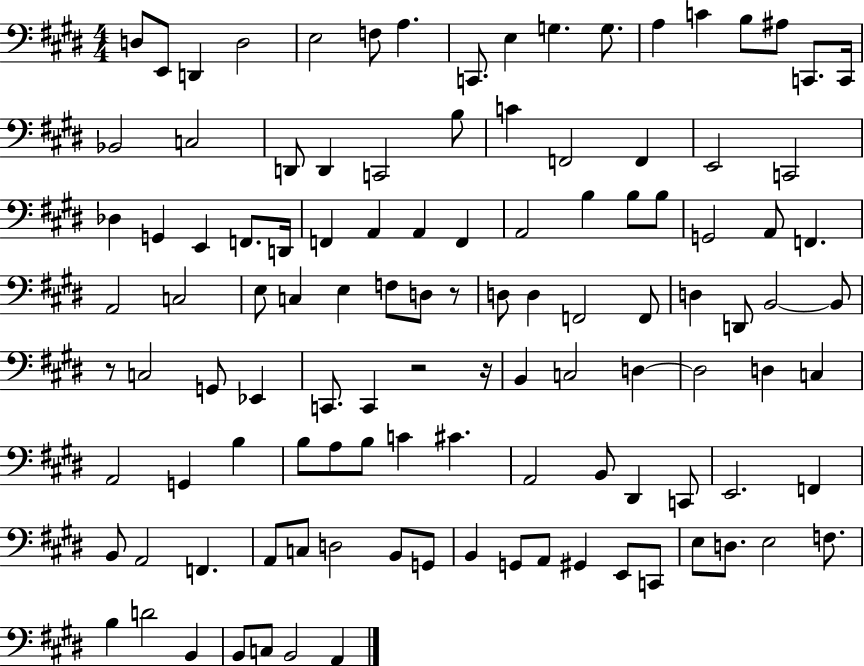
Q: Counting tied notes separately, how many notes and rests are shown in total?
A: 113